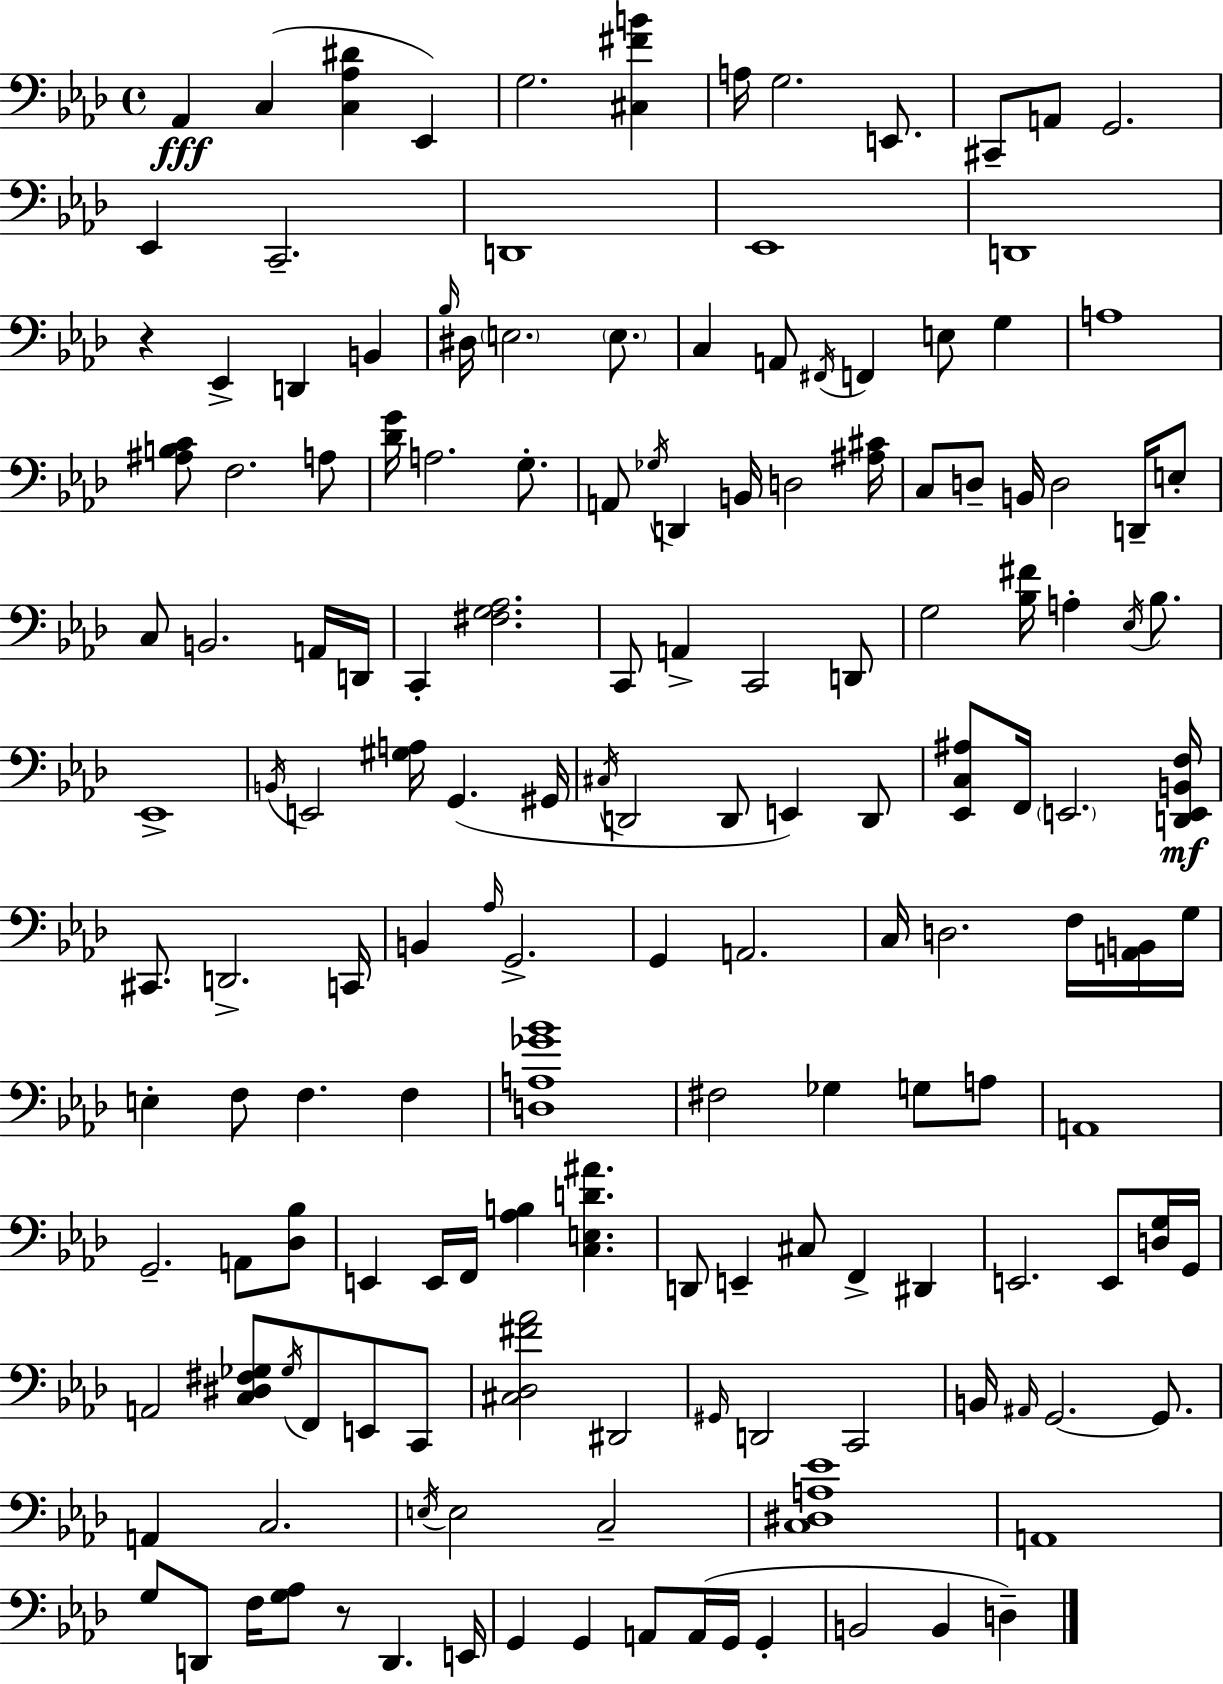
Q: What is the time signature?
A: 4/4